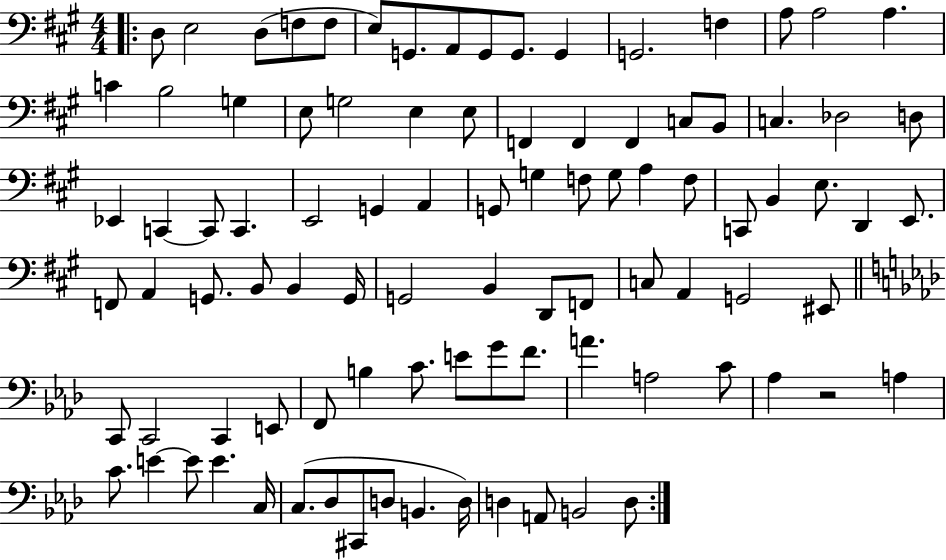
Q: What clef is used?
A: bass